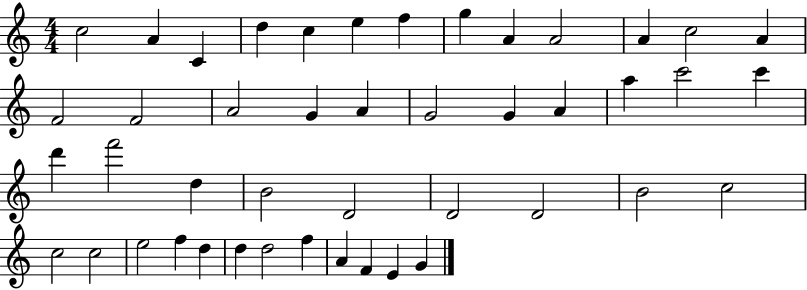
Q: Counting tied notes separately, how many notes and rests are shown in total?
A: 45